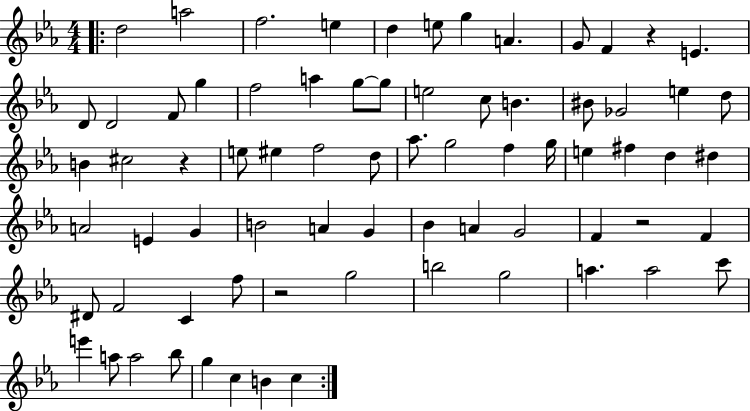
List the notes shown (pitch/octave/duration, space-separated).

D5/h A5/h F5/h. E5/q D5/q E5/e G5/q A4/q. G4/e F4/q R/q E4/q. D4/e D4/h F4/e G5/q F5/h A5/q G5/e G5/e E5/h C5/e B4/q. B#4/e Gb4/h E5/q D5/e B4/q C#5/h R/q E5/e E#5/q F5/h D5/e Ab5/e. G5/h F5/q G5/s E5/q F#5/q D5/q D#5/q A4/h E4/q G4/q B4/h A4/q G4/q Bb4/q A4/q G4/h F4/q R/h F4/q D#4/e F4/h C4/q F5/e R/h G5/h B5/h G5/h A5/q. A5/h C6/e E6/q A5/e A5/h Bb5/e G5/q C5/q B4/q C5/q